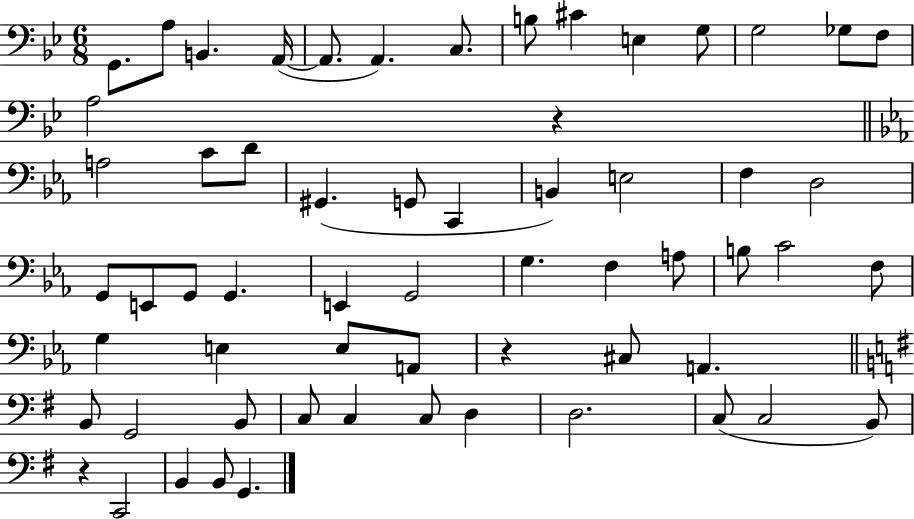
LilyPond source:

{
  \clef bass
  \numericTimeSignature
  \time 6/8
  \key bes \major
  g,8. a8 b,4. a,16~( | a,8. a,4.) c8. | b8 cis'4 e4 g8 | g2 ges8 f8 | \break a2 r4 | \bar "||" \break \key ees \major a2 c'8 d'8 | gis,4.( g,8 c,4 | b,4) e2 | f4 d2 | \break g,8 e,8 g,8 g,4. | e,4 g,2 | g4. f4 a8 | b8 c'2 f8 | \break g4 e4 e8 a,8 | r4 cis8 a,4. | \bar "||" \break \key e \minor b,8 g,2 b,8 | c8 c4 c8 d4 | d2. | c8( c2 b,8) | \break r4 c,2 | b,4 b,8 g,4. | \bar "|."
}